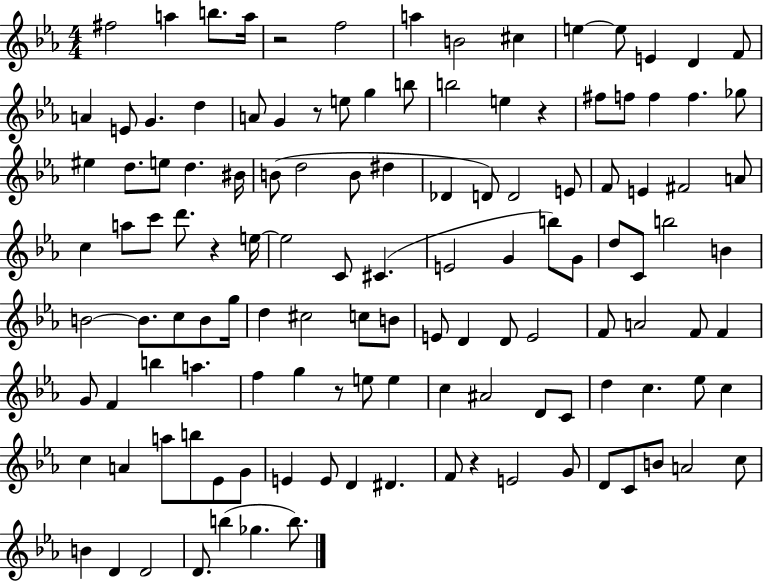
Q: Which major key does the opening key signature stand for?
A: Eb major